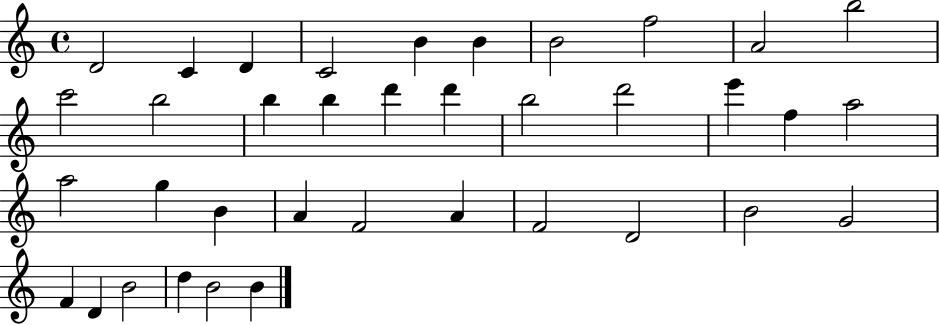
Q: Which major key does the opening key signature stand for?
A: C major